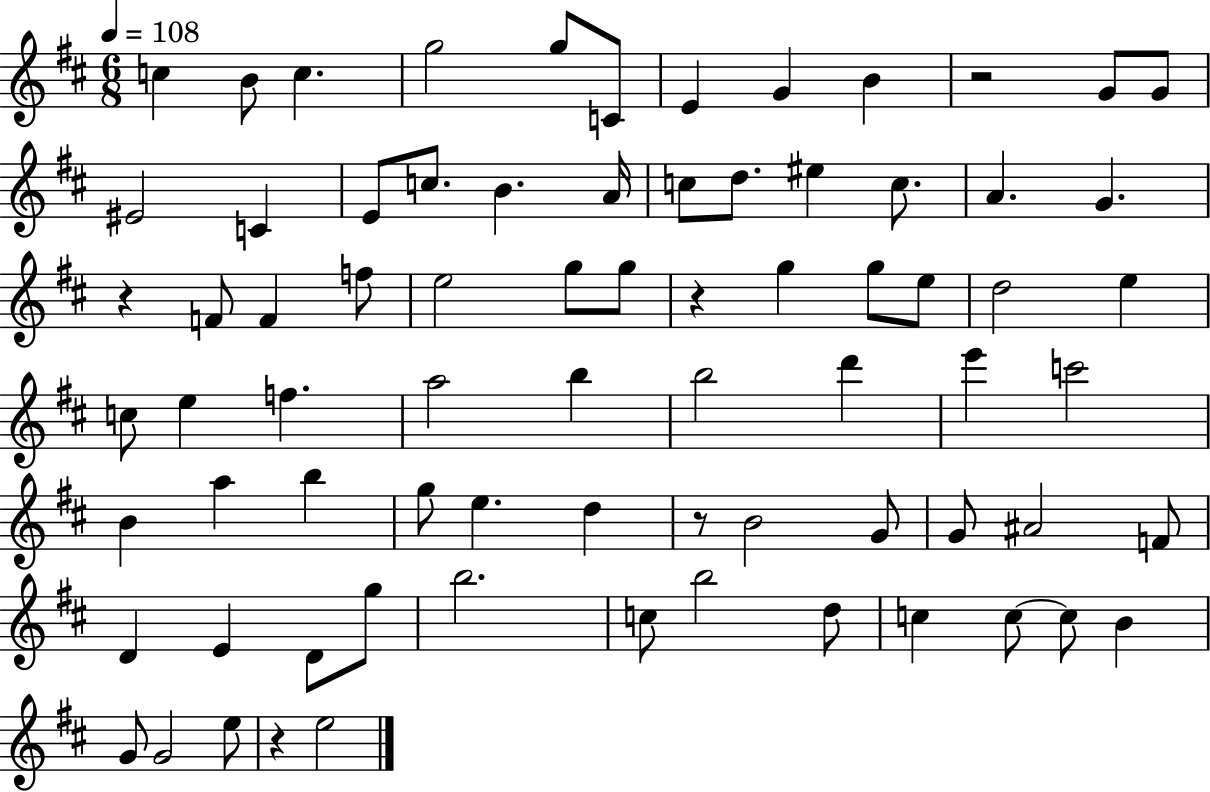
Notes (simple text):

C5/q B4/e C5/q. G5/h G5/e C4/e E4/q G4/q B4/q R/h G4/e G4/e E#4/h C4/q E4/e C5/e. B4/q. A4/s C5/e D5/e. E#5/q C5/e. A4/q. G4/q. R/q F4/e F4/q F5/e E5/h G5/e G5/e R/q G5/q G5/e E5/e D5/h E5/q C5/e E5/q F5/q. A5/h B5/q B5/h D6/q E6/q C6/h B4/q A5/q B5/q G5/e E5/q. D5/q R/e B4/h G4/e G4/e A#4/h F4/e D4/q E4/q D4/e G5/e B5/h. C5/e B5/h D5/e C5/q C5/e C5/e B4/q G4/e G4/h E5/e R/q E5/h